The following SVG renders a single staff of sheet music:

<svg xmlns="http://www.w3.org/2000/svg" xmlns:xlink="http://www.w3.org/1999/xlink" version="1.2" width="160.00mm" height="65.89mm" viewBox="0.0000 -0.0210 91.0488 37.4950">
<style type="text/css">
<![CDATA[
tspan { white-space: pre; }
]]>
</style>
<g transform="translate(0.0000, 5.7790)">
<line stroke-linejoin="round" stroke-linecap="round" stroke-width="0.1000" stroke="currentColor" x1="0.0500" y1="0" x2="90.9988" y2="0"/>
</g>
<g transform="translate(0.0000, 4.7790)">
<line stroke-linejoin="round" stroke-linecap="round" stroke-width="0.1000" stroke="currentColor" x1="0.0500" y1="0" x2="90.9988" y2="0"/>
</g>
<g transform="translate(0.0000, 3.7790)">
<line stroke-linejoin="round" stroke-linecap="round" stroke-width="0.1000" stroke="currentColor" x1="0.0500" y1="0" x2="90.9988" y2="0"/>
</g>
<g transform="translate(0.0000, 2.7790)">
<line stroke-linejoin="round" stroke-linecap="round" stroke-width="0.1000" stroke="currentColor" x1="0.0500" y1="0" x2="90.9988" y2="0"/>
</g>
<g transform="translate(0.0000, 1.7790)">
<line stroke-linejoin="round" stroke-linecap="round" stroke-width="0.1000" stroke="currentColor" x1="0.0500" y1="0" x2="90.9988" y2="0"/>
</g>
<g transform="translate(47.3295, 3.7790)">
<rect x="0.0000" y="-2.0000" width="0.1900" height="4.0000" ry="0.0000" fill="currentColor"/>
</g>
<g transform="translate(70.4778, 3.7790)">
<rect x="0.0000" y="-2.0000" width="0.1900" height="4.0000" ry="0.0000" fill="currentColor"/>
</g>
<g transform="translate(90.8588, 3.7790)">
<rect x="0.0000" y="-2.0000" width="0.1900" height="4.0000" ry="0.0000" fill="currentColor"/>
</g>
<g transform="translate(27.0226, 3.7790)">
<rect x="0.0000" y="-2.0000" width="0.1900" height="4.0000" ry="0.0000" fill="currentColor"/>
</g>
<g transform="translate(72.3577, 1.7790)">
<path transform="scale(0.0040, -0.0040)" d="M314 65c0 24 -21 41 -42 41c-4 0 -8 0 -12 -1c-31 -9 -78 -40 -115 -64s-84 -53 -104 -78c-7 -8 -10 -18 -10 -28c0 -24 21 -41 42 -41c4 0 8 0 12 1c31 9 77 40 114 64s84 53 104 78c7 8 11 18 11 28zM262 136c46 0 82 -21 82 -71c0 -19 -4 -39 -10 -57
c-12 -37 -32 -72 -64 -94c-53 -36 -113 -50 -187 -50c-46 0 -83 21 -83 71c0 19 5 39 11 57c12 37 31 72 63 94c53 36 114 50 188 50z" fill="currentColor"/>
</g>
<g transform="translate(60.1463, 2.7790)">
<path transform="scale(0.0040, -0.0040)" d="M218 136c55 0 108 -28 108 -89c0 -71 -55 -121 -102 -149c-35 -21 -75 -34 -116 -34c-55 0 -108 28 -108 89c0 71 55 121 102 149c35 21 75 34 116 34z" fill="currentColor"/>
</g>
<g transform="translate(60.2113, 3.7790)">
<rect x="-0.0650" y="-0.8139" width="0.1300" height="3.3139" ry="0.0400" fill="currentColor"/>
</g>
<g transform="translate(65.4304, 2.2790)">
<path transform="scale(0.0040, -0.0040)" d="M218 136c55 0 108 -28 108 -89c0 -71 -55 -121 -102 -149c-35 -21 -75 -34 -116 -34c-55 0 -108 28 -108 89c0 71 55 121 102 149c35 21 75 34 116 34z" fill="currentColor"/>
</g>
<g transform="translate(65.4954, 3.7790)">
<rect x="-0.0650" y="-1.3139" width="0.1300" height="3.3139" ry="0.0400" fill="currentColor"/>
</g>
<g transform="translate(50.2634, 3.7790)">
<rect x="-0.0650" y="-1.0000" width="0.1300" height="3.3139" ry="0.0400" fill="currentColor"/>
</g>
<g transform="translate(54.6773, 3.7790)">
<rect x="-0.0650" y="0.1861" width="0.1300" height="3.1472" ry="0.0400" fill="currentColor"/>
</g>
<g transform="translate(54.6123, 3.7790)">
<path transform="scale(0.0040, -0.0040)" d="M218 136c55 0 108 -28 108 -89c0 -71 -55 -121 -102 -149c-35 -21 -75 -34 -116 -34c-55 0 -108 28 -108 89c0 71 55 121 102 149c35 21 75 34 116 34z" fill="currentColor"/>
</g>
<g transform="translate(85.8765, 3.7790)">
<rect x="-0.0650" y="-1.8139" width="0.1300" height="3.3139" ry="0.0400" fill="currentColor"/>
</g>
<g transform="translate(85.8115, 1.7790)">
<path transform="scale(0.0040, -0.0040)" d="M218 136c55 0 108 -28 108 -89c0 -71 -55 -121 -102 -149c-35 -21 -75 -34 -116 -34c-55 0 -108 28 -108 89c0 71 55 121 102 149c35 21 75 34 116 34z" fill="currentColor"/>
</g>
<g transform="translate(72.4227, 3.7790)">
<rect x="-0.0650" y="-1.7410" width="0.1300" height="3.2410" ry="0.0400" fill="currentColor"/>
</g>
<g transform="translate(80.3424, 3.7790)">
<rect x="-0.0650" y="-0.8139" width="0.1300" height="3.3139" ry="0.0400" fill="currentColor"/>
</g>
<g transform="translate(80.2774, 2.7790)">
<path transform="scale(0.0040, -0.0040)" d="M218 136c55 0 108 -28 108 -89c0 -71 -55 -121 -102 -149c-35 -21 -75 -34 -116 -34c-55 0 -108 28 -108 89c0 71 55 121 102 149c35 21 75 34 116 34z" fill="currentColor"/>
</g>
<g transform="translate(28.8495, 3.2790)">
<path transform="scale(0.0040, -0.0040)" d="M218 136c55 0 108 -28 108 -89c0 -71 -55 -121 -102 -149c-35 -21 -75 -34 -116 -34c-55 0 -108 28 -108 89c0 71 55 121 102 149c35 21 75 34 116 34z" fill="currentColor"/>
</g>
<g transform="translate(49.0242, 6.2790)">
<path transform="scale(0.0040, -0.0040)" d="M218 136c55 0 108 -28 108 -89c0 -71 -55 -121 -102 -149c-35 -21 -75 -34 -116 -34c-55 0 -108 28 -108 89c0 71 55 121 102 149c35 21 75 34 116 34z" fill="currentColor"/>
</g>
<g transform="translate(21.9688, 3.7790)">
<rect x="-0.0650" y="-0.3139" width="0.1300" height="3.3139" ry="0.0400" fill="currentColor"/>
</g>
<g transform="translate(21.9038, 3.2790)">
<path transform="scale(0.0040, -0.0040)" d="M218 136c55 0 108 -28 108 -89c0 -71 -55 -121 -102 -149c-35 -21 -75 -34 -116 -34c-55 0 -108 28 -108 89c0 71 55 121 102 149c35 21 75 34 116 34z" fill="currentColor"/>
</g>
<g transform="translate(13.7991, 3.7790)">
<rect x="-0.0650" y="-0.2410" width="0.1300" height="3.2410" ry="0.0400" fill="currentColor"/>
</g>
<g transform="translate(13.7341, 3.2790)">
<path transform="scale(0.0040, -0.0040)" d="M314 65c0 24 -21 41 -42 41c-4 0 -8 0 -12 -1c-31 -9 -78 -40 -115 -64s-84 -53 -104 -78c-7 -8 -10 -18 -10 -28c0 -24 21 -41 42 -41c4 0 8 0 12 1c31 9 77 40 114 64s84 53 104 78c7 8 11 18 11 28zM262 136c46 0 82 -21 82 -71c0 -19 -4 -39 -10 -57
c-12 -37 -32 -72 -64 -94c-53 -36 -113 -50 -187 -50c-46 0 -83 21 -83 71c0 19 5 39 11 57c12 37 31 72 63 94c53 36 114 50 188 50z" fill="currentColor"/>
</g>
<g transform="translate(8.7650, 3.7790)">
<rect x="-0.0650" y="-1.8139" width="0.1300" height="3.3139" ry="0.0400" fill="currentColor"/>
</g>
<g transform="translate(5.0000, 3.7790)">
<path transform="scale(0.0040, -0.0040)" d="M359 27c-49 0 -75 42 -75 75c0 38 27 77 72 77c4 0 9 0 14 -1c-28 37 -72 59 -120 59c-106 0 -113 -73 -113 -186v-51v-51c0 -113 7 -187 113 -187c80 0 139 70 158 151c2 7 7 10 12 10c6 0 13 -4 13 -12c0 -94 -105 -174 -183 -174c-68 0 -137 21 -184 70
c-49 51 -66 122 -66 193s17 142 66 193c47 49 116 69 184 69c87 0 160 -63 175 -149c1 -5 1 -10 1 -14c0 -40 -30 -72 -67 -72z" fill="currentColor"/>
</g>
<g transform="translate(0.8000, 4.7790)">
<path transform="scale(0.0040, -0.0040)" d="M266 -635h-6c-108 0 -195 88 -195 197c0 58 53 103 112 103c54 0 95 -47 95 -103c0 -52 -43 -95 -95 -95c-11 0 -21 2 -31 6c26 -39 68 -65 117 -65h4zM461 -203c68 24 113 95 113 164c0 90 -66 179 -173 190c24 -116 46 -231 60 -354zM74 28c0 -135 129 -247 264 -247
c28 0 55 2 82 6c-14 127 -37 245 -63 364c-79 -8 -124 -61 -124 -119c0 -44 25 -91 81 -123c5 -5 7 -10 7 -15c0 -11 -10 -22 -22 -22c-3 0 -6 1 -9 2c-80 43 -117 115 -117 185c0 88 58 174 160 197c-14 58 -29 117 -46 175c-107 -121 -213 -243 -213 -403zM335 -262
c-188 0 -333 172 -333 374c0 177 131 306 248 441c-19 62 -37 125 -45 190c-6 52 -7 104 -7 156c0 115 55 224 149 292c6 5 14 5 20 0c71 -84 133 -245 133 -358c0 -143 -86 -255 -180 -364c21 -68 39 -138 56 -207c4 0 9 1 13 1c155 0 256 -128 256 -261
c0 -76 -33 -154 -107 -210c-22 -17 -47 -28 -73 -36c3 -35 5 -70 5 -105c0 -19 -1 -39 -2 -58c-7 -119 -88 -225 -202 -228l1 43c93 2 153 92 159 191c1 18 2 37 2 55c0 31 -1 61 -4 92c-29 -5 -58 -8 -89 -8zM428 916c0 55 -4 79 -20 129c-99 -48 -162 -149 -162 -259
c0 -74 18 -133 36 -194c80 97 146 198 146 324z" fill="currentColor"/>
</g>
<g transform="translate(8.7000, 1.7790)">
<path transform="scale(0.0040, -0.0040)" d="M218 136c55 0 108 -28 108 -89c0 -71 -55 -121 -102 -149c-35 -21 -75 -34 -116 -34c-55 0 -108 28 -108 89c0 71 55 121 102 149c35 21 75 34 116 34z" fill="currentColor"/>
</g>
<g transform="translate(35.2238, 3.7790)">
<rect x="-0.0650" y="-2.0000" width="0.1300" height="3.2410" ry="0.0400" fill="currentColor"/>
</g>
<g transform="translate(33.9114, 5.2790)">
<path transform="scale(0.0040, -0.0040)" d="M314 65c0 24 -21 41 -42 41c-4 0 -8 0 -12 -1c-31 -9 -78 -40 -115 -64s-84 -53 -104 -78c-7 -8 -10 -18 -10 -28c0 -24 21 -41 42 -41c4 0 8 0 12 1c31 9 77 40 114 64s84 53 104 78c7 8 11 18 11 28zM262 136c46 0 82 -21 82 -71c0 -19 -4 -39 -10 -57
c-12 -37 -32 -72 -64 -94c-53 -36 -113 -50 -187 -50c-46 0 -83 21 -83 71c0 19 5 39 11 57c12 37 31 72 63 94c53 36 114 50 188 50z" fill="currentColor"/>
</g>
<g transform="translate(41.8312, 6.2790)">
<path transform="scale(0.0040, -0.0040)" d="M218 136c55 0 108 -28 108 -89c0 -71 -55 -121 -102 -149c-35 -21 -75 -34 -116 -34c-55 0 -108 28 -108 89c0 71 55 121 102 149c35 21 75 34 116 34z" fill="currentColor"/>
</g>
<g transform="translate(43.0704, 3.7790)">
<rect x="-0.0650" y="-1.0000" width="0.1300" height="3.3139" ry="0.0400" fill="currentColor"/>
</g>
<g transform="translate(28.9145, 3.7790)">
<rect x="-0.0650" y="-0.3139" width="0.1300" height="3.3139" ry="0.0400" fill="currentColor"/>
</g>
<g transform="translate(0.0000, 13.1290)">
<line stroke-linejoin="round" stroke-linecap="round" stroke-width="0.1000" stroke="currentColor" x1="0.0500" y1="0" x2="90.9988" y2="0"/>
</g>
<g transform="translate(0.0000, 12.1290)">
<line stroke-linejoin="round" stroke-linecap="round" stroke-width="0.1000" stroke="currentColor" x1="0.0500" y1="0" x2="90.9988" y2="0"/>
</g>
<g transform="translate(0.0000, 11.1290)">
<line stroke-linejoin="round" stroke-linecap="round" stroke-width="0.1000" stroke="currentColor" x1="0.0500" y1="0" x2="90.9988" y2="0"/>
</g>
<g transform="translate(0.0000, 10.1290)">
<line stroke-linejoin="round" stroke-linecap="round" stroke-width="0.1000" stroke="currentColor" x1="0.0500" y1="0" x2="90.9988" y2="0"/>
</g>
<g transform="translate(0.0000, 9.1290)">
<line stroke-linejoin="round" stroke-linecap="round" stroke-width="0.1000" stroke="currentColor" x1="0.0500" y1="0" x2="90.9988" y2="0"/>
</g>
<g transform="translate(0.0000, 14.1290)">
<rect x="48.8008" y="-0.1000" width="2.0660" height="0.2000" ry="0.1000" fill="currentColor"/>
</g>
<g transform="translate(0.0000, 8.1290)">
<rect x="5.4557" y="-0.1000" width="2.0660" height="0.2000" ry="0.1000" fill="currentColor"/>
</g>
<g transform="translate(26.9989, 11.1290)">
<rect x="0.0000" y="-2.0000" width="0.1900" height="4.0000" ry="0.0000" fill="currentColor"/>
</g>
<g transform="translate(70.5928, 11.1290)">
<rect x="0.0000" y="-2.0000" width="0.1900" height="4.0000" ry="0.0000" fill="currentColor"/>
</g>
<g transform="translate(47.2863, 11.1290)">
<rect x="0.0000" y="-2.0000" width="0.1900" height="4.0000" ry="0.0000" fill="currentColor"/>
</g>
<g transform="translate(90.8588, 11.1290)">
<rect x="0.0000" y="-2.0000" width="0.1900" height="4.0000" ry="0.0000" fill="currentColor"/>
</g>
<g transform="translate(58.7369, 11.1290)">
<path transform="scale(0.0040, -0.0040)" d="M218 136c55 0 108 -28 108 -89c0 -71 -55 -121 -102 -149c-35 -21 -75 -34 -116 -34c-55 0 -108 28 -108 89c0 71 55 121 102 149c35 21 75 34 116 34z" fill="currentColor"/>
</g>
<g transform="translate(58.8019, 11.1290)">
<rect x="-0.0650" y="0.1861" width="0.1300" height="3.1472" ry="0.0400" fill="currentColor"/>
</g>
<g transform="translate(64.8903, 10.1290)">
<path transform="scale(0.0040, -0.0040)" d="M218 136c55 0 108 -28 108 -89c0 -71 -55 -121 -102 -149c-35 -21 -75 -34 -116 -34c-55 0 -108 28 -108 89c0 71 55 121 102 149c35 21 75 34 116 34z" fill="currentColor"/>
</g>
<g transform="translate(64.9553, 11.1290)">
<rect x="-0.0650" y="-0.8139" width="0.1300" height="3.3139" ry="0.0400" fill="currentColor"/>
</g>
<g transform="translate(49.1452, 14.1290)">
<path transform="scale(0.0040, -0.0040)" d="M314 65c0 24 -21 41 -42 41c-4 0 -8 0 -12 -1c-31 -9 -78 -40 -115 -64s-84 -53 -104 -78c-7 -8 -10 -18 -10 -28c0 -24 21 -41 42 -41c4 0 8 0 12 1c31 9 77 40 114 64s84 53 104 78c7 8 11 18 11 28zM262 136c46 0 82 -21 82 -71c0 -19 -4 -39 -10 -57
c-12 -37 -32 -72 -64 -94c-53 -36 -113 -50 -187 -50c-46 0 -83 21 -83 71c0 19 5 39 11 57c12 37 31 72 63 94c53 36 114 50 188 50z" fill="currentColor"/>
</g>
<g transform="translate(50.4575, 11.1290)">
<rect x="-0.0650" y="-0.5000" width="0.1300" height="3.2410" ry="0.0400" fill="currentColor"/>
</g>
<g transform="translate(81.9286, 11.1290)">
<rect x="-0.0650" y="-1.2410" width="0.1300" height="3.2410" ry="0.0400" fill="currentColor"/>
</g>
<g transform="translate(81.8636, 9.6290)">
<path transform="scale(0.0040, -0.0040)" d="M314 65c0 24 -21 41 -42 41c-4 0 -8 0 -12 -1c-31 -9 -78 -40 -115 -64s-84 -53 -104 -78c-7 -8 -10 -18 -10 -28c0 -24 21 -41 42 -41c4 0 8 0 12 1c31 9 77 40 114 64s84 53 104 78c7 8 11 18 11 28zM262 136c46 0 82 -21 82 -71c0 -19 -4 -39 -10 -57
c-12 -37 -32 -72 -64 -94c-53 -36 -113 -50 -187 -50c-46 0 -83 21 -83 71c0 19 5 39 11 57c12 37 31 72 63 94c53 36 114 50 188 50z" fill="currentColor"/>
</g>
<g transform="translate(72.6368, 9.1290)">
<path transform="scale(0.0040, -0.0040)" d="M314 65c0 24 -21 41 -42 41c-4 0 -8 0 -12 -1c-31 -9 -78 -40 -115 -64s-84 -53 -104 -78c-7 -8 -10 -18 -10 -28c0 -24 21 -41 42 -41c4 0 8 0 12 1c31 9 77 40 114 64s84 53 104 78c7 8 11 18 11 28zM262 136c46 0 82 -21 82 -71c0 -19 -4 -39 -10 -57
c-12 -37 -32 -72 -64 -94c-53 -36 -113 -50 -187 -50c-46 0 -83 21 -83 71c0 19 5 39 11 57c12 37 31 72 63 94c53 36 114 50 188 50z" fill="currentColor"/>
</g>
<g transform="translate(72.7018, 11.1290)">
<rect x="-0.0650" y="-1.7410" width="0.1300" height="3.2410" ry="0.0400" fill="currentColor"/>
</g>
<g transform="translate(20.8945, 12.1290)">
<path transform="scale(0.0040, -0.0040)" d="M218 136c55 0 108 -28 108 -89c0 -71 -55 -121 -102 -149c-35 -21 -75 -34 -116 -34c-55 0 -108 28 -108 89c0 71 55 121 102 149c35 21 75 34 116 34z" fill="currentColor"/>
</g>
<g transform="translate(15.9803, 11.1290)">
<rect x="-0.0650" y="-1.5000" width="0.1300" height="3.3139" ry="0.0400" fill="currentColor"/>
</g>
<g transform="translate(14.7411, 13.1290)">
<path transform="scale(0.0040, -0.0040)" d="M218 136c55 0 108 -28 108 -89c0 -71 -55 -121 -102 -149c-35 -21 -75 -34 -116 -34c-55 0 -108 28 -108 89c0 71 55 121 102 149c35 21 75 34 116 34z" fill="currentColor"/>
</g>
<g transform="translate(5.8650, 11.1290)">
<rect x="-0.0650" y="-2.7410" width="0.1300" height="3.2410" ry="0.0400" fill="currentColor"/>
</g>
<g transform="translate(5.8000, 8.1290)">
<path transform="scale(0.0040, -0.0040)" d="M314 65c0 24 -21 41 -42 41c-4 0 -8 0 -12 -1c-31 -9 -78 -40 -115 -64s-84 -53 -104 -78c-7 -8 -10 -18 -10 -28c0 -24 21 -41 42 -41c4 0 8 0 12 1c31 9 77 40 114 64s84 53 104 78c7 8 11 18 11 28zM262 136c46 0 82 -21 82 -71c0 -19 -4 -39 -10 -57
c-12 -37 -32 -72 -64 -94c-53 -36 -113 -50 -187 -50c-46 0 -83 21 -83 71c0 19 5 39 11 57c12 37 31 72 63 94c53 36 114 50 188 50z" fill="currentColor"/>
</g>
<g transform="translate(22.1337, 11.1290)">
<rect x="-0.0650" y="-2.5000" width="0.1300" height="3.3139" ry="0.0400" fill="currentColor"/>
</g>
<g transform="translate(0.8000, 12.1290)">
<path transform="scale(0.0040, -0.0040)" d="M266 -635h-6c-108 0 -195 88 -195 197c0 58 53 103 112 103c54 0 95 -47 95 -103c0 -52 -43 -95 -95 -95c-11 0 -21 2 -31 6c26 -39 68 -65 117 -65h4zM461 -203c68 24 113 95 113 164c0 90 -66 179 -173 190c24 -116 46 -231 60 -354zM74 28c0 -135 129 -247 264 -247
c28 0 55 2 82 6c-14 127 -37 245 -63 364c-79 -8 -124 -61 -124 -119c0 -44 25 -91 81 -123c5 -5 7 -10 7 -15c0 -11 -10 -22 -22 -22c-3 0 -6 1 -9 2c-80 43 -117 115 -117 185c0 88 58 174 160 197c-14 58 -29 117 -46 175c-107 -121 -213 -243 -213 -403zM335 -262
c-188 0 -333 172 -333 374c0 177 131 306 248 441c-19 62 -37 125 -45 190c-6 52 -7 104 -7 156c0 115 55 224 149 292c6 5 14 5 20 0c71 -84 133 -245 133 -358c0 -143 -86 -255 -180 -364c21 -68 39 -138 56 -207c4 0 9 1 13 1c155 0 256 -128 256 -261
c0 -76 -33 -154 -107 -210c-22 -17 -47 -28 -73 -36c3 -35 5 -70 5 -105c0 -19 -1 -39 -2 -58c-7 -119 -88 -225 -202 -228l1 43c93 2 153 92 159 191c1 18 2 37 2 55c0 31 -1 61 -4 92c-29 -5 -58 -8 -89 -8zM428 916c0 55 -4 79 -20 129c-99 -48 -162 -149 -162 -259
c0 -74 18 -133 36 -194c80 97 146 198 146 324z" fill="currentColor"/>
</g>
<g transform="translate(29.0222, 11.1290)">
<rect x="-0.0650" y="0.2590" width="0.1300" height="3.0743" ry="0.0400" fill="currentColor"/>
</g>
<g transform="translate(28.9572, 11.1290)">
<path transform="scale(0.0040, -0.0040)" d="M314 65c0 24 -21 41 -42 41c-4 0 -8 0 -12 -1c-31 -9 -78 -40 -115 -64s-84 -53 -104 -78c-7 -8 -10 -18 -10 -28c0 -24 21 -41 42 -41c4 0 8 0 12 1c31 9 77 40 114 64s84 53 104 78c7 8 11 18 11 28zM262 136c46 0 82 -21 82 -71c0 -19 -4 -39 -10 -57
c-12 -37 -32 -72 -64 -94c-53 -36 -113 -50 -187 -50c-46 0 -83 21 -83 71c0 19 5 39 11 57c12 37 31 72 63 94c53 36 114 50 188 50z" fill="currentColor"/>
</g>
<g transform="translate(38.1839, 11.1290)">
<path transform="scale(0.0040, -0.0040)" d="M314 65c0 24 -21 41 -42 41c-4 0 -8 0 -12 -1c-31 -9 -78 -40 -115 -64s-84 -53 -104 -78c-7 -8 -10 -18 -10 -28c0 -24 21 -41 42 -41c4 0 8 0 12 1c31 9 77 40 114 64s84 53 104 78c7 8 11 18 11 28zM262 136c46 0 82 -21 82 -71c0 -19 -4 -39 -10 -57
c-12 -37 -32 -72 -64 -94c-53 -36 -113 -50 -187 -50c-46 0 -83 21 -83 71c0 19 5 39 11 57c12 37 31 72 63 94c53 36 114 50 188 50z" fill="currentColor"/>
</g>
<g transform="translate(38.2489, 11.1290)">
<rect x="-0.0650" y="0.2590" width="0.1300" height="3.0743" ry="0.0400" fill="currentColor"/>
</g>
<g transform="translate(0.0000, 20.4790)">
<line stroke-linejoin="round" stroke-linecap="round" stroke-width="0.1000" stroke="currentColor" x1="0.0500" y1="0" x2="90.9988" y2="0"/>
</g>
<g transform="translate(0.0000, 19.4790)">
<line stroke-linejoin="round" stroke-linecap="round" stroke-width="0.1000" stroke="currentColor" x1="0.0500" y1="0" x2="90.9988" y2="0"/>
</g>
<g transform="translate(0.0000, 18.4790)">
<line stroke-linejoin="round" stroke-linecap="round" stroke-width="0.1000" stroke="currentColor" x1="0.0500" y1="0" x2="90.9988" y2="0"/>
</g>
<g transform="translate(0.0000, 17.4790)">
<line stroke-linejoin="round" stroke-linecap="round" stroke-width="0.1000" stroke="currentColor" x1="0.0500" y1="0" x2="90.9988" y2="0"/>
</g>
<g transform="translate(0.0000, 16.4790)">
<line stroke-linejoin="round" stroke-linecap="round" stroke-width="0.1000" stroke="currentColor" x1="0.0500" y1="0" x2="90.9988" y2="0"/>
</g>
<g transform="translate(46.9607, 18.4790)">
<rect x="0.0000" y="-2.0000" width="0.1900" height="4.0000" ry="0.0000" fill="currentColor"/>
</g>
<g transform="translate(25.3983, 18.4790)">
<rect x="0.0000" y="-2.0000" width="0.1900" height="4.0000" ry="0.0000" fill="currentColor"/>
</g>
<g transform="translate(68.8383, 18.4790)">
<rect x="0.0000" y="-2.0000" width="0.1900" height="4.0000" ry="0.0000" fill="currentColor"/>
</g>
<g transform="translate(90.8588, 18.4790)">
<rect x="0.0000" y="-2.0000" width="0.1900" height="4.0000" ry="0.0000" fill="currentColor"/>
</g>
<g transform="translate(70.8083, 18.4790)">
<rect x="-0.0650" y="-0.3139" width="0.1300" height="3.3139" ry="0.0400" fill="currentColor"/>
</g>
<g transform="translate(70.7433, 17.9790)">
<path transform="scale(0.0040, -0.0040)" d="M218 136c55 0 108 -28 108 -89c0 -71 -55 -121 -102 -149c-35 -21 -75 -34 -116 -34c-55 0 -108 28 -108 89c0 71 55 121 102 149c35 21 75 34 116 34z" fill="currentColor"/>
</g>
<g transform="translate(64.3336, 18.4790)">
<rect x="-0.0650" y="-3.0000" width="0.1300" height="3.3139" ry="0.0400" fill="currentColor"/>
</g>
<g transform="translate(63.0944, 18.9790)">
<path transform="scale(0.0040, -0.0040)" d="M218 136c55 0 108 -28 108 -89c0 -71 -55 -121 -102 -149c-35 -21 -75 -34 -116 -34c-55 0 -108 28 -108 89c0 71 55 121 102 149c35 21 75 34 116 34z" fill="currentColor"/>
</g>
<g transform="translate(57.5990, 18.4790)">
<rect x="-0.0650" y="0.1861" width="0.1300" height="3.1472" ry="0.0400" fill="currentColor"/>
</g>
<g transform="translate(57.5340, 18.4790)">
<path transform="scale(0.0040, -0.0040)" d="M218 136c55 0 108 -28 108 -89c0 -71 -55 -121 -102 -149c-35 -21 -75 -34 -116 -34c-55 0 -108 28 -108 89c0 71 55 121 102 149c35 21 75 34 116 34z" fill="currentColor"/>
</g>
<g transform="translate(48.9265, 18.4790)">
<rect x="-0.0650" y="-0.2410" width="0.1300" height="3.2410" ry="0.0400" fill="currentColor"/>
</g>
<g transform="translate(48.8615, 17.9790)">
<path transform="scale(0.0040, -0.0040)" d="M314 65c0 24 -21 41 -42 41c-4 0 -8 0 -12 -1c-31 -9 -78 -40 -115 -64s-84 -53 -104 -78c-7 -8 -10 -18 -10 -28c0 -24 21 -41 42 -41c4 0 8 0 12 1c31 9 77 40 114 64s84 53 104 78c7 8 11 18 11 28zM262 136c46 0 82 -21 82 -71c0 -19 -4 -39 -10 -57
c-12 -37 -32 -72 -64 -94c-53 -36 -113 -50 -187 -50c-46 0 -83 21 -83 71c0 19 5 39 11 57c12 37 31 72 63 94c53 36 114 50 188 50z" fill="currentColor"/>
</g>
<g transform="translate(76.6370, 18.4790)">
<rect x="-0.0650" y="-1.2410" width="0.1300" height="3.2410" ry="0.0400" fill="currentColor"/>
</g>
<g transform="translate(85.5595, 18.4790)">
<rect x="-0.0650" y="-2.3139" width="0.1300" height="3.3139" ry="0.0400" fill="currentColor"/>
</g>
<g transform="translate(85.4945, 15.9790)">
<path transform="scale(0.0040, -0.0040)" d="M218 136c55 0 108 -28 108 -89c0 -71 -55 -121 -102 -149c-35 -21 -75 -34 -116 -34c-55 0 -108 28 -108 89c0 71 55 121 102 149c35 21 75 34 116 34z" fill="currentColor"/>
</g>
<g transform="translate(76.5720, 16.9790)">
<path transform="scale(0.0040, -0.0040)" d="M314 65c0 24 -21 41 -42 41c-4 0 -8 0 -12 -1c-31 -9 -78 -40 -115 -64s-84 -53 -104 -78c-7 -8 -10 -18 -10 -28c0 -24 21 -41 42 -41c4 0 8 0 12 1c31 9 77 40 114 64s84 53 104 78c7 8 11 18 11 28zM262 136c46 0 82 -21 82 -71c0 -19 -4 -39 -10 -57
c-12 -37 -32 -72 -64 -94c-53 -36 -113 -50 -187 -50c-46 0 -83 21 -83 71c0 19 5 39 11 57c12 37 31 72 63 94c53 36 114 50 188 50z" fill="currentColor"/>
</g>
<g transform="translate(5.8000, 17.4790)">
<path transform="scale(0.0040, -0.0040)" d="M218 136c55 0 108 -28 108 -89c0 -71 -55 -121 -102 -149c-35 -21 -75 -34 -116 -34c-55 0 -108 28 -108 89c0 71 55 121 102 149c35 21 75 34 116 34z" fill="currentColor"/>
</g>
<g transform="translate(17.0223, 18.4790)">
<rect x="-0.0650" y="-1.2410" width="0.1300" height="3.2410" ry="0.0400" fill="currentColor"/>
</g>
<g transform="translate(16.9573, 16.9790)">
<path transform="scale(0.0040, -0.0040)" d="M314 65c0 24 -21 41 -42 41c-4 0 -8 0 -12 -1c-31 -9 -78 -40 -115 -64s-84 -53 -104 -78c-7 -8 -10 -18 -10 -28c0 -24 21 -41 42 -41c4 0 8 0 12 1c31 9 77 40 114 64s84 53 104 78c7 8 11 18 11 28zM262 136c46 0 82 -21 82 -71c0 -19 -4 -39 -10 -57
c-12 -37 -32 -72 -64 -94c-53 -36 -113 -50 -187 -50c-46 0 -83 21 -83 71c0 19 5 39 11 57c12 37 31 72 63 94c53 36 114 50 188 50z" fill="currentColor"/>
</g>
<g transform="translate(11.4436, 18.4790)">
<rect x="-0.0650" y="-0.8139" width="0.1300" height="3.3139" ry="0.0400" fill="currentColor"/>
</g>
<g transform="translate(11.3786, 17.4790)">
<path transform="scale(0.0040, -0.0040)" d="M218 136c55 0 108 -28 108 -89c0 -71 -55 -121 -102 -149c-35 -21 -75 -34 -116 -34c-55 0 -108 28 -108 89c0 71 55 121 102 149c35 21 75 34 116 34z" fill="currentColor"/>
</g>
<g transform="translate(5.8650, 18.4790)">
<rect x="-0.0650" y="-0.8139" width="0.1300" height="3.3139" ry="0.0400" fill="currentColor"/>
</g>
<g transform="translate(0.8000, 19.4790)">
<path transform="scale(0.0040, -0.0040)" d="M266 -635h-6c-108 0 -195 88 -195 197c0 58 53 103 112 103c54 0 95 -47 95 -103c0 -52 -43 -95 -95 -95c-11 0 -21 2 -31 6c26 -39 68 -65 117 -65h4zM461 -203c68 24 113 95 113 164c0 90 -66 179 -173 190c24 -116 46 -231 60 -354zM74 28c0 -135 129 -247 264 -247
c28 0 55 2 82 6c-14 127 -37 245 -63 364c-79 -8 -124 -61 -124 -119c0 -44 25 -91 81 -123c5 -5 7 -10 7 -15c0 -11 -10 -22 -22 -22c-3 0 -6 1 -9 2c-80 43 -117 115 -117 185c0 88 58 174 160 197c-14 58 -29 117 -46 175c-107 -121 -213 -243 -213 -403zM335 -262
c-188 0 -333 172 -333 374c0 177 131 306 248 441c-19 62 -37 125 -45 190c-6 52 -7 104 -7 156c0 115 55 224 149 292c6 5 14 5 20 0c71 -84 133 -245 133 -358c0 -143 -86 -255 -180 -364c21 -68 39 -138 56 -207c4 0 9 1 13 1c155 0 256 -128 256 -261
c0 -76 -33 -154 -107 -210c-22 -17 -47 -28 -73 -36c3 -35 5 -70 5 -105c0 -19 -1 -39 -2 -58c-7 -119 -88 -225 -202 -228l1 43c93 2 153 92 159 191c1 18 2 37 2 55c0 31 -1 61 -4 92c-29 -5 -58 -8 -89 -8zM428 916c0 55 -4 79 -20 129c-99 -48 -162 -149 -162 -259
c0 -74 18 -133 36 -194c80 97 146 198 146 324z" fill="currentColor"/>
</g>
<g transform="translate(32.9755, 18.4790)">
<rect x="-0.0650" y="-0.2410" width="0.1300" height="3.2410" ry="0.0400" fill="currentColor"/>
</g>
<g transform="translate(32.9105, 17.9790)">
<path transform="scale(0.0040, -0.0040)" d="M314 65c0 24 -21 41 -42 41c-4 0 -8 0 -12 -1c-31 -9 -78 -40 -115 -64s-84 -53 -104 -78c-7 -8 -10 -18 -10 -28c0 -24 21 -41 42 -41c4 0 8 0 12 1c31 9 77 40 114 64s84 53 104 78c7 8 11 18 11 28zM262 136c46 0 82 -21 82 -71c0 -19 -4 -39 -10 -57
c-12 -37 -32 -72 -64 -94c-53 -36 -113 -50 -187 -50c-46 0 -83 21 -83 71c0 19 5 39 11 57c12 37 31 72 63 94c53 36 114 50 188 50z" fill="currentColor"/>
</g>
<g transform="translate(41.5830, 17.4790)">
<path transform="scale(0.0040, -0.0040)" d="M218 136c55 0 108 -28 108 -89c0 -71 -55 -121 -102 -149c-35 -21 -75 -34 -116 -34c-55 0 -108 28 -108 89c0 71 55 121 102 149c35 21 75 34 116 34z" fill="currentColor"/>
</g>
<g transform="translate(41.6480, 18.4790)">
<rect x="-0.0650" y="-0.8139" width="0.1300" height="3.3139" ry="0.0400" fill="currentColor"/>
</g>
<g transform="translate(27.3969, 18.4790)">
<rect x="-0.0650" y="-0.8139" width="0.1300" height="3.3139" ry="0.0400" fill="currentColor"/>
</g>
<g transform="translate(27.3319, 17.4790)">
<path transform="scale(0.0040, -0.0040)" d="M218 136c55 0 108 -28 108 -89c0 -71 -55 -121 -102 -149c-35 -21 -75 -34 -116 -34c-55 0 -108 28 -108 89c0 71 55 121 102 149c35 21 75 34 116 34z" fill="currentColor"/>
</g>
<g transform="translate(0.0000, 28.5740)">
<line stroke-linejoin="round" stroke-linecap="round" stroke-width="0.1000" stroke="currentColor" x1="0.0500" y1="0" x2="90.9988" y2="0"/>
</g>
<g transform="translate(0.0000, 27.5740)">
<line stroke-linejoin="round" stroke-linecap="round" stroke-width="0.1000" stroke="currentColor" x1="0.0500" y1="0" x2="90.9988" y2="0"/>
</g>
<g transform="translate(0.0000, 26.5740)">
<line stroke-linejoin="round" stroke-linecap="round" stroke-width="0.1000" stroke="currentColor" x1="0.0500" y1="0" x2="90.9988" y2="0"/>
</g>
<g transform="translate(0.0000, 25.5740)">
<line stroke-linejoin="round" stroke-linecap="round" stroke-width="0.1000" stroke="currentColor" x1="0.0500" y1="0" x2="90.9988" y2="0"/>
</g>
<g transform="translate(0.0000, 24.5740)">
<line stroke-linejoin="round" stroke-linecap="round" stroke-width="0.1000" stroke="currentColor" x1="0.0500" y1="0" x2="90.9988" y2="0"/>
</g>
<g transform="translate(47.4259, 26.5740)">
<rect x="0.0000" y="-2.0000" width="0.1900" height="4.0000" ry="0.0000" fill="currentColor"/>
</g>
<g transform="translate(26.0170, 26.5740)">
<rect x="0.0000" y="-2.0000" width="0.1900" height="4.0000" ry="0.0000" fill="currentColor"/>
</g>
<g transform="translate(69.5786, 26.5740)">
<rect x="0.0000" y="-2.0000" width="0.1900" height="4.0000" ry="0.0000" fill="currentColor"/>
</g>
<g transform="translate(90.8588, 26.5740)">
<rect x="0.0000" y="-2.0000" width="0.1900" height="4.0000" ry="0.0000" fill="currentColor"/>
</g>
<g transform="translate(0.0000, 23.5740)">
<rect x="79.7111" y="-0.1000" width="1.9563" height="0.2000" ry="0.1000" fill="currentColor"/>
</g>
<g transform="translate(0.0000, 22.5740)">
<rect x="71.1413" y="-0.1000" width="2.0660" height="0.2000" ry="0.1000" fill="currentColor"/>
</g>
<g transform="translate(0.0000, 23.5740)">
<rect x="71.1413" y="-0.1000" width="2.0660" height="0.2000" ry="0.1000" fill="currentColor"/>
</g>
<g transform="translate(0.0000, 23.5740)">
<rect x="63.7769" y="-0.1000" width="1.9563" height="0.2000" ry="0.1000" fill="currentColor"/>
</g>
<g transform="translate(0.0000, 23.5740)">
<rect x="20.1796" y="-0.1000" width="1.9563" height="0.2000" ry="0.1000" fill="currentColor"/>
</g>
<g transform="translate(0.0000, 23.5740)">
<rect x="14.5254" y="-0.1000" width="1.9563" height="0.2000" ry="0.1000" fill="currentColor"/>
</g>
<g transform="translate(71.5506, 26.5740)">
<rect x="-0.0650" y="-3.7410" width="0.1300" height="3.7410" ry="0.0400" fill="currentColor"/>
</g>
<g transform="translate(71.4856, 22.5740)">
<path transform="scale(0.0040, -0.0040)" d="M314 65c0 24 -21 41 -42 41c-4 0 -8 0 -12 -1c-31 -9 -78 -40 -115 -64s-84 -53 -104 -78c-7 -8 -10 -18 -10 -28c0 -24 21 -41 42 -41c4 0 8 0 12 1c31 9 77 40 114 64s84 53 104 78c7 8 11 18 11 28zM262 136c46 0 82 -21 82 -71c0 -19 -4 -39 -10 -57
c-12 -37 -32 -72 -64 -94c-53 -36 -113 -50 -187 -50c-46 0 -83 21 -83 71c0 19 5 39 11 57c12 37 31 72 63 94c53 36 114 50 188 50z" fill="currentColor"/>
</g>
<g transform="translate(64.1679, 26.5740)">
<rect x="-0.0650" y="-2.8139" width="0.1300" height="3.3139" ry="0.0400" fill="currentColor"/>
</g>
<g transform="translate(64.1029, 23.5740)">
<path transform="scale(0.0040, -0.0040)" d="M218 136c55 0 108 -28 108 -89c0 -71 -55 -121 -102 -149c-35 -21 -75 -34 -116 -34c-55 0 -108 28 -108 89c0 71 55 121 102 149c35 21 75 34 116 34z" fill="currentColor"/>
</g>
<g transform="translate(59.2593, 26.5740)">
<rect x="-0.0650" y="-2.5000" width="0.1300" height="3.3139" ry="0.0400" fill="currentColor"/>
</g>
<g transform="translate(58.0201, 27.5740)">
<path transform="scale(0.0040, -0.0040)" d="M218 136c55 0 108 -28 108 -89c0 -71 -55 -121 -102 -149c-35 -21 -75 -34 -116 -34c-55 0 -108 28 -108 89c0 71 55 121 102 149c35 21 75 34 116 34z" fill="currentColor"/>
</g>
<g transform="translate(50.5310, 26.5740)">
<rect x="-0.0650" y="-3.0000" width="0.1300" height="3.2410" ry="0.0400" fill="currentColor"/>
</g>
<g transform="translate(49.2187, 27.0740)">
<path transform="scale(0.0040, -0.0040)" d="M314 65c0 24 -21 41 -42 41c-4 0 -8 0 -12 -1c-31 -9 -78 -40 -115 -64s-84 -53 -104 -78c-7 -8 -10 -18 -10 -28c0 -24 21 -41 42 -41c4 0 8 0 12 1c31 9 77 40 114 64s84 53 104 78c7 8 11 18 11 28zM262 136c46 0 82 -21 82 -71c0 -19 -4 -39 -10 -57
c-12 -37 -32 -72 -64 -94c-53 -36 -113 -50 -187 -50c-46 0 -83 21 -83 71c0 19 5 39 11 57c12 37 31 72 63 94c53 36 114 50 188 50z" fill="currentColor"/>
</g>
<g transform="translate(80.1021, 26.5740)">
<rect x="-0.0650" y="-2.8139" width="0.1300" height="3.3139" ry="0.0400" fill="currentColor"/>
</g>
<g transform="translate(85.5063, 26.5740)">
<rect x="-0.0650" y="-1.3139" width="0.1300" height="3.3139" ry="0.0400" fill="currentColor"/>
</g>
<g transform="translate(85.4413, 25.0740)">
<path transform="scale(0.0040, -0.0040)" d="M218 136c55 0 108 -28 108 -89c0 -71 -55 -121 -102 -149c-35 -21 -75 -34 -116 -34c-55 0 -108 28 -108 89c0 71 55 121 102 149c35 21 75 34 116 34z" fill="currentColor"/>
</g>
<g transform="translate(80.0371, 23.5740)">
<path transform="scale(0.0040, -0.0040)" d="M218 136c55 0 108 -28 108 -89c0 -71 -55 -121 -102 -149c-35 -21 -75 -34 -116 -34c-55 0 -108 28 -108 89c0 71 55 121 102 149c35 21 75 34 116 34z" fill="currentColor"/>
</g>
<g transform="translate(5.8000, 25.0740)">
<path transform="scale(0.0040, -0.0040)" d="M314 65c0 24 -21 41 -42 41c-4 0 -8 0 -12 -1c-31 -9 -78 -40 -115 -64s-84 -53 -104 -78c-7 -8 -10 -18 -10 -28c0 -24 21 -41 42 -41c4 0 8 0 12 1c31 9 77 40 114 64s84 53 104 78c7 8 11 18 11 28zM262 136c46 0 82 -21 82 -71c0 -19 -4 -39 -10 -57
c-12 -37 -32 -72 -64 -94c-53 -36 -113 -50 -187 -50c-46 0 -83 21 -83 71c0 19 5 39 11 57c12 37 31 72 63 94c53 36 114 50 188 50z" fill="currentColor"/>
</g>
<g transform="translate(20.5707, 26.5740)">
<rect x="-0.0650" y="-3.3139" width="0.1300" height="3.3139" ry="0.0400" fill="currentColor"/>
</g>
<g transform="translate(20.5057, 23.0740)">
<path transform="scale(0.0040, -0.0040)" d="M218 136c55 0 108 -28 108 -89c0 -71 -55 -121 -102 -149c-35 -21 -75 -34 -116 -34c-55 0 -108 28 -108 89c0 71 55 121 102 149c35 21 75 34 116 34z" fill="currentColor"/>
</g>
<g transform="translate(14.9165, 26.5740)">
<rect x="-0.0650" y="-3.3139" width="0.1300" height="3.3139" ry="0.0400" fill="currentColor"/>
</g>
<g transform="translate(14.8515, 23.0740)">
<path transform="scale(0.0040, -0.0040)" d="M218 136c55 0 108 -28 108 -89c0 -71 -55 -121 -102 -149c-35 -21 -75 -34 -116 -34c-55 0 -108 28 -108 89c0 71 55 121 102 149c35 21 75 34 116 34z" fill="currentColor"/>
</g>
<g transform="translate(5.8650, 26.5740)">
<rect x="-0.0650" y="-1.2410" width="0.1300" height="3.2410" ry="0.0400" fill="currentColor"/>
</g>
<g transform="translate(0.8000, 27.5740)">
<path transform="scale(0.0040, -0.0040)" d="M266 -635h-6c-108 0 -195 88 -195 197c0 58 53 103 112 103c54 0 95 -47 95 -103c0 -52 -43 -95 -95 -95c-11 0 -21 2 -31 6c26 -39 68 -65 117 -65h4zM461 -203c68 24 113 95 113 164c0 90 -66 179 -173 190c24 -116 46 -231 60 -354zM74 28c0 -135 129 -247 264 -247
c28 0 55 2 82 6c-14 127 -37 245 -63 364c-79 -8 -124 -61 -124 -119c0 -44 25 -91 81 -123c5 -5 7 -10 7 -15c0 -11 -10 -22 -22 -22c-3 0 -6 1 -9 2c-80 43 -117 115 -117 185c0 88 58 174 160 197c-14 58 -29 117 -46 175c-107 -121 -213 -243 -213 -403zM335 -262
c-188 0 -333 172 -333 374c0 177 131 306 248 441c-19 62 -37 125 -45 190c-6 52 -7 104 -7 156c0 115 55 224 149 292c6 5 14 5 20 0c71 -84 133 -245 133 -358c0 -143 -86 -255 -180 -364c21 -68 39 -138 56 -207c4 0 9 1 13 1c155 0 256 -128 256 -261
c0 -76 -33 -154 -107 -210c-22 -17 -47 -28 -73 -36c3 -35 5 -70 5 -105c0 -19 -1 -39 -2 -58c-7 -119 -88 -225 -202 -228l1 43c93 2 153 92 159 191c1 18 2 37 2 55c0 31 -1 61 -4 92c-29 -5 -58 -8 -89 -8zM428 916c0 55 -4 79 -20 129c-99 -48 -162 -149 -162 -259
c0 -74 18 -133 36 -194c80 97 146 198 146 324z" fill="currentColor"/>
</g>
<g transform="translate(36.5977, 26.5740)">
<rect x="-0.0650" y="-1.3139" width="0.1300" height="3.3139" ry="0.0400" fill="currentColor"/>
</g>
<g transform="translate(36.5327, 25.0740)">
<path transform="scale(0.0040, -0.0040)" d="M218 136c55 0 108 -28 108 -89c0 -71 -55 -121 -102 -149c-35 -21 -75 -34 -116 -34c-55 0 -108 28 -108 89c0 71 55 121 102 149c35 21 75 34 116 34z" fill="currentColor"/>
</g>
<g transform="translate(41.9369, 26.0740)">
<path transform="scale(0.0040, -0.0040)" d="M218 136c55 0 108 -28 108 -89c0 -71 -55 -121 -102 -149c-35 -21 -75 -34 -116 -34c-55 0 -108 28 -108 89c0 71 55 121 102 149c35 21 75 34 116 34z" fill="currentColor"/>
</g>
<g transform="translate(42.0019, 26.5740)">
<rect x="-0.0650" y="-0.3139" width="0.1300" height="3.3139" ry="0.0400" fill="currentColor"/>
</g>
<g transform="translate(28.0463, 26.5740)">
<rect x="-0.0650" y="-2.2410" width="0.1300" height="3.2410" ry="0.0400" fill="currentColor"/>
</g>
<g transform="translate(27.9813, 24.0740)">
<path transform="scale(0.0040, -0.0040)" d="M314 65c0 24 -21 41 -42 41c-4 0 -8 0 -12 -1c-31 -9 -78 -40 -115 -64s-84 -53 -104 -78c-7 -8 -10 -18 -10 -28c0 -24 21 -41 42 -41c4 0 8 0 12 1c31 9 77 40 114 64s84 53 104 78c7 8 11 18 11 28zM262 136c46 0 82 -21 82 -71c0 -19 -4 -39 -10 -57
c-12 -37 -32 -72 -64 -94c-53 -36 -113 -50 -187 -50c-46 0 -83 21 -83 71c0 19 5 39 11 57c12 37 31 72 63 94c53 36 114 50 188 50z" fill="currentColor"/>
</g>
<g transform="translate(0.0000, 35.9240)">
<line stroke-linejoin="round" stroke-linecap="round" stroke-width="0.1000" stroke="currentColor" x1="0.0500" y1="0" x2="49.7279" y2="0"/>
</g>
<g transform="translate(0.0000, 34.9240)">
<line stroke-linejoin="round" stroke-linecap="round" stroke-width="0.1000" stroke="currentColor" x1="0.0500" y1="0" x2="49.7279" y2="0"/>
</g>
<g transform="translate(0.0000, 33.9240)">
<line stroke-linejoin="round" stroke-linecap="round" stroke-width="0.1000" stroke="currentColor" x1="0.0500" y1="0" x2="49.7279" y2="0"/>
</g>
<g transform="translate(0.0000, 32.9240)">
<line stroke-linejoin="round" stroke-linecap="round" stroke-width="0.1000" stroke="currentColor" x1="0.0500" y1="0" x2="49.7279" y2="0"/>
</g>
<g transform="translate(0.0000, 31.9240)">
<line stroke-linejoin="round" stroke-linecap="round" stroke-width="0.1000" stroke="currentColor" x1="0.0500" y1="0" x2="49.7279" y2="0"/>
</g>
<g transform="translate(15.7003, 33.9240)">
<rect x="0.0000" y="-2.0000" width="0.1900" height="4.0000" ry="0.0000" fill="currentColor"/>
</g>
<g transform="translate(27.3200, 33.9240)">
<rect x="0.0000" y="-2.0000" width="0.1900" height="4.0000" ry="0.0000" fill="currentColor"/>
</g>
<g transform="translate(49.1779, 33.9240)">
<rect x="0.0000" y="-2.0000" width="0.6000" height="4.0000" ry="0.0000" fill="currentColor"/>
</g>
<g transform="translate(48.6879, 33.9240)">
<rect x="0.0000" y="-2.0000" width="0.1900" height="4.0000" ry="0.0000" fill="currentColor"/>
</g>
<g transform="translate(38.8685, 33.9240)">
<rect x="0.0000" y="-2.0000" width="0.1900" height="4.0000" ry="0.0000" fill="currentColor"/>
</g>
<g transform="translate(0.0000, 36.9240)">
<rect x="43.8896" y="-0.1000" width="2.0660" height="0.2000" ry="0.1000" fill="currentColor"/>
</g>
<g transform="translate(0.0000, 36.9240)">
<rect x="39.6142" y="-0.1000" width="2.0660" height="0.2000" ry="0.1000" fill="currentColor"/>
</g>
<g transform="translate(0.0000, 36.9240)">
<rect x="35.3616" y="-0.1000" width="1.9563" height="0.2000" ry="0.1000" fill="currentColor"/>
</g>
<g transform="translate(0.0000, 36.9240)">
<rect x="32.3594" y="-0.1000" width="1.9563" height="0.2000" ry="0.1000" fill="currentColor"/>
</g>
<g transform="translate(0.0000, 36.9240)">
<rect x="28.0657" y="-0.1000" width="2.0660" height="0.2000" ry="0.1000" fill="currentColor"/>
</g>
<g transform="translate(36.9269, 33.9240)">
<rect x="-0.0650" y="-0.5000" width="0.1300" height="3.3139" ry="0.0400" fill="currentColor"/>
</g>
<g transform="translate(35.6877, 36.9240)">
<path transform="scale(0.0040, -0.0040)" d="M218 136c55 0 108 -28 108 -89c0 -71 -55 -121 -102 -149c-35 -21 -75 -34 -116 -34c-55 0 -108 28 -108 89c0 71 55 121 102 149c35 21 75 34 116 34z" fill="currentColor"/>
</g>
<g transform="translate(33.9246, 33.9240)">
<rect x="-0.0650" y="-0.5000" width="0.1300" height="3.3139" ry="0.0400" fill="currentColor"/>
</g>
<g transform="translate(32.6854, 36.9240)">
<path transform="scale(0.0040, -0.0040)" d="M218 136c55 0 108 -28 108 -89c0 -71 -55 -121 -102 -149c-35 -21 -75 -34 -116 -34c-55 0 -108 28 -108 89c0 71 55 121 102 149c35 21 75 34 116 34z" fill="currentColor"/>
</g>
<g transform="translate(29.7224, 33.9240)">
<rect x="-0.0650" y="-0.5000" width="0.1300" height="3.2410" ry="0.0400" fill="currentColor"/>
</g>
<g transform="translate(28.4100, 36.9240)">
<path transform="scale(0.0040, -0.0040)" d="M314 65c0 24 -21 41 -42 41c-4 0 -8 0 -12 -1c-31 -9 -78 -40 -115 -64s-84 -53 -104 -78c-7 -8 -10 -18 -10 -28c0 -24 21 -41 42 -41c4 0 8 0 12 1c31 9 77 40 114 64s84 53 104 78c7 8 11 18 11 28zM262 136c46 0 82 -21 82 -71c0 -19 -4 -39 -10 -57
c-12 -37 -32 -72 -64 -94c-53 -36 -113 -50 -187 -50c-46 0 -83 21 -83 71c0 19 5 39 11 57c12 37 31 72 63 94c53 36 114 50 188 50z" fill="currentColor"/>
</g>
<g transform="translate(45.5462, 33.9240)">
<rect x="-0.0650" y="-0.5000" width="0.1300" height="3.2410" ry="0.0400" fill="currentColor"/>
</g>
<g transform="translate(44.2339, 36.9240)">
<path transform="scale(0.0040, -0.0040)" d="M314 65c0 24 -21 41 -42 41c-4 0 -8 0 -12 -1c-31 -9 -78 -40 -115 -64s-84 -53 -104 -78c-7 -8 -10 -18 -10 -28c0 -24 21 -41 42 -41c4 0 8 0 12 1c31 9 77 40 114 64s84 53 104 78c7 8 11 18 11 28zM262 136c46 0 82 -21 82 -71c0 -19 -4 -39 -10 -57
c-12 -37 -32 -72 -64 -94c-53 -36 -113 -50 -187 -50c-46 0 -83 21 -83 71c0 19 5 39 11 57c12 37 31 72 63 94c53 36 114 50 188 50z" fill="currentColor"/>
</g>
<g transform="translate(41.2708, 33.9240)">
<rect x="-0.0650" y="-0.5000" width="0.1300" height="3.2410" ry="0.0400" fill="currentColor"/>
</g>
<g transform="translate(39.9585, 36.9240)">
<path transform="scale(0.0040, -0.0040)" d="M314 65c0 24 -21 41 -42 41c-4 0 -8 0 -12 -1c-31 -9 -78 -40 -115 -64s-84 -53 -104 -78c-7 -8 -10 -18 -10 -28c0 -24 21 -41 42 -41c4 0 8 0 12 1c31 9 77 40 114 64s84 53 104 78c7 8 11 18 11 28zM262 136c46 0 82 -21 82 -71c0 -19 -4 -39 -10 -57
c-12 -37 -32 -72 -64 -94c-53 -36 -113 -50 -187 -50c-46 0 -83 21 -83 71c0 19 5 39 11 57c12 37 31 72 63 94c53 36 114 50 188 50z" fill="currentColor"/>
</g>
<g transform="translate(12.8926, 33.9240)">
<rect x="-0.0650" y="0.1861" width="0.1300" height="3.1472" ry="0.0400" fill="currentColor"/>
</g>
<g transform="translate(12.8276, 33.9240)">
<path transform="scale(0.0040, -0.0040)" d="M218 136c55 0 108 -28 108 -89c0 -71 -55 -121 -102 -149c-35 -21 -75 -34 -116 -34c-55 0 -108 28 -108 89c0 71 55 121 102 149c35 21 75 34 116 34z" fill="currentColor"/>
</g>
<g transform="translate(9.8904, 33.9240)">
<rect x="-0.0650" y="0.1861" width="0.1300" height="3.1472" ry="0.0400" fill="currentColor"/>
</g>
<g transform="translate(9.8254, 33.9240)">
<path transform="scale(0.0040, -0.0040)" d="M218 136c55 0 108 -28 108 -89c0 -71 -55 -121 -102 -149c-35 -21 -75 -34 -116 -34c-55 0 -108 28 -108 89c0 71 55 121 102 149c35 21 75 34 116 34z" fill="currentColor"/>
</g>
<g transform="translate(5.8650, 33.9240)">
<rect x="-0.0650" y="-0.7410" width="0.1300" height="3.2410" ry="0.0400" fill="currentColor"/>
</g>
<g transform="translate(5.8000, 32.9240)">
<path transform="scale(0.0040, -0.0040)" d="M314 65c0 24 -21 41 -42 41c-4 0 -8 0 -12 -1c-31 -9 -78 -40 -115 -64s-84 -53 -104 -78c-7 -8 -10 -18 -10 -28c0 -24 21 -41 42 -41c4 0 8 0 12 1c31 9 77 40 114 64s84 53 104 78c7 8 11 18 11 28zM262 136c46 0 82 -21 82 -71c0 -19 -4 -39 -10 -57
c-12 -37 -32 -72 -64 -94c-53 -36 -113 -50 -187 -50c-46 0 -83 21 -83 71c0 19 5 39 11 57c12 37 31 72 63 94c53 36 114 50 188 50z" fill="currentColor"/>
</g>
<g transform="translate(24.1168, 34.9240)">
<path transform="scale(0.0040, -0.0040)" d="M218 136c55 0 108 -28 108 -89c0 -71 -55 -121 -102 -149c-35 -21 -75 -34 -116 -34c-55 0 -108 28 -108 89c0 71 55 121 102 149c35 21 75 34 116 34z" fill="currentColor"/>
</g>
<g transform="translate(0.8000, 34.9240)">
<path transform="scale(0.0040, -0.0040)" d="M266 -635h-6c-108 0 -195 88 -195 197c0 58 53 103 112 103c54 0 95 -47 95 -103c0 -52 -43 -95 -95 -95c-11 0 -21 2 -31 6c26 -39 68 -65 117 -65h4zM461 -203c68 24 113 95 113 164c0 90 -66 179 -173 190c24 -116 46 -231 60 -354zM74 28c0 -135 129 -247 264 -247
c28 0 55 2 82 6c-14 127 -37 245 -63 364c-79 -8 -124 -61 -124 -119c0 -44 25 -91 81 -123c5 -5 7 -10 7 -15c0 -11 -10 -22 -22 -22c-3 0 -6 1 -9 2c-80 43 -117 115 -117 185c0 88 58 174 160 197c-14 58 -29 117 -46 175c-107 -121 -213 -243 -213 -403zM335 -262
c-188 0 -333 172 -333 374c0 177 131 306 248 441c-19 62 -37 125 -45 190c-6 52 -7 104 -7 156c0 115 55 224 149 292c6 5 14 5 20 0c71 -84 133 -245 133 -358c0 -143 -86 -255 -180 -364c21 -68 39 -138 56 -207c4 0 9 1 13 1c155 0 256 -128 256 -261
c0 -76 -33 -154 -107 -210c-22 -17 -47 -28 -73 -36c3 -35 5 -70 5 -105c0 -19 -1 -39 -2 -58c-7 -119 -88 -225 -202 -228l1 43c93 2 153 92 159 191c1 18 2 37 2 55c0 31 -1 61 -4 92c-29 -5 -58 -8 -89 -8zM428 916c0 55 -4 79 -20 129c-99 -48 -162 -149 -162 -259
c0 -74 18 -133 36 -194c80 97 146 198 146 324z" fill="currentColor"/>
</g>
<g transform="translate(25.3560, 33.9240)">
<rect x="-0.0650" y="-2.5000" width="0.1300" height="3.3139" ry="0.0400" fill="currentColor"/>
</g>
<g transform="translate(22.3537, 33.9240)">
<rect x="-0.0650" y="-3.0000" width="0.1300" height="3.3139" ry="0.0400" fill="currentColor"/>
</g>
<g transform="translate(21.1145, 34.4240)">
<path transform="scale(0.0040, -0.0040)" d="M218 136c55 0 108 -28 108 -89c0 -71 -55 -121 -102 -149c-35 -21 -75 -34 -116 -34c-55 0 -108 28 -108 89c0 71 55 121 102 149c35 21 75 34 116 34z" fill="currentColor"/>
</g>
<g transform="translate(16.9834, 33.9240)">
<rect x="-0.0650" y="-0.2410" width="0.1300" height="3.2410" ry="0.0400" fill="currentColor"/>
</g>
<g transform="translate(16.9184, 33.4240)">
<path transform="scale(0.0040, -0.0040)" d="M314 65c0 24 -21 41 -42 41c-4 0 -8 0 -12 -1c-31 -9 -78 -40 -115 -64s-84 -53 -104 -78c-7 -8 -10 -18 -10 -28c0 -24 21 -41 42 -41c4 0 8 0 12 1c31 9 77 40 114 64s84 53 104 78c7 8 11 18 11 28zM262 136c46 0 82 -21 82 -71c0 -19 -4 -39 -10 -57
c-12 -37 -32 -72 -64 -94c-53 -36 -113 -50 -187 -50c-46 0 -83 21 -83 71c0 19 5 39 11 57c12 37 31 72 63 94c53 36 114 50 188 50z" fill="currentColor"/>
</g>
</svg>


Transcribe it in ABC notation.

X:1
T:
M:C
L:1/8
K:C
f2 c4 c2 | c2 F4 D2 | D2 B2 d2 e2 | f4 d2 f2 |
a4 E2 G2 | B4 B4 | C4 B2 d2 | f4 e4 |
d2 d2 e4 | d2 c4 d2 | c4 B2 A2 | c2 e4 g2 |
e4 b2 b2 | g4 e2 c2 | A4 G2 a2 | c'4 a2 e2 |
d4 B2 B2 | c4 A2 G2 | C4 C2 C2 | C4 C4 |]